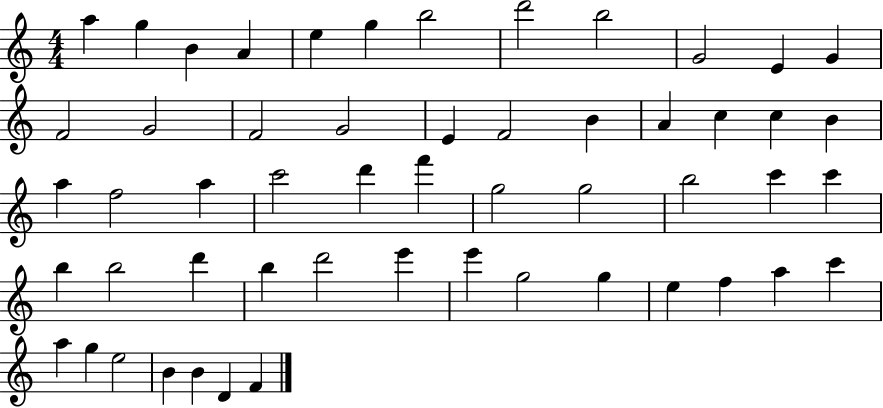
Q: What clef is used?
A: treble